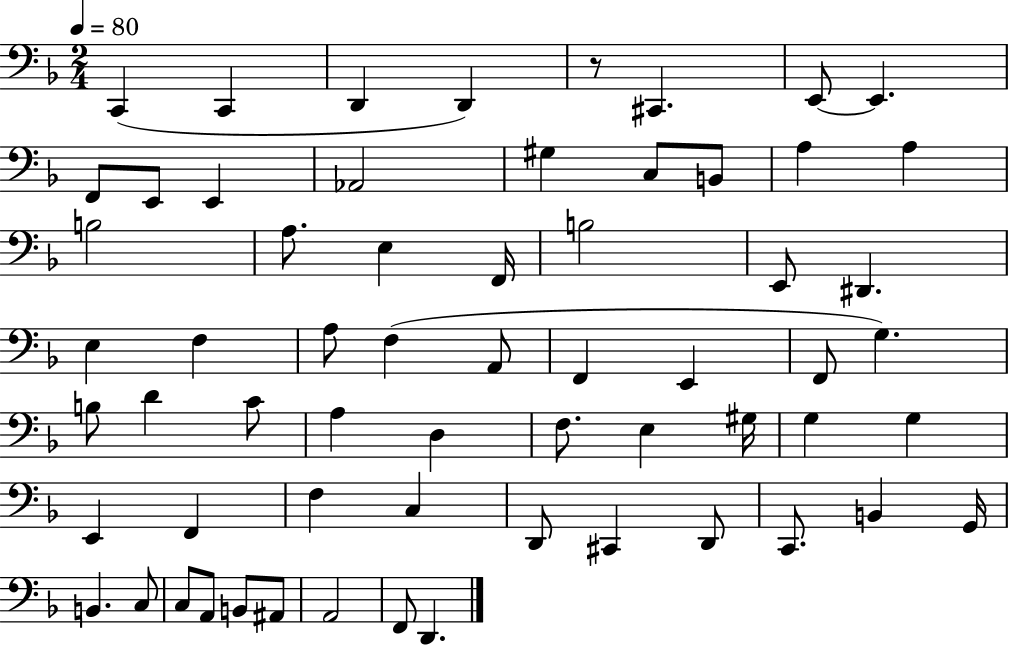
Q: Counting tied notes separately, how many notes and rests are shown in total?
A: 62